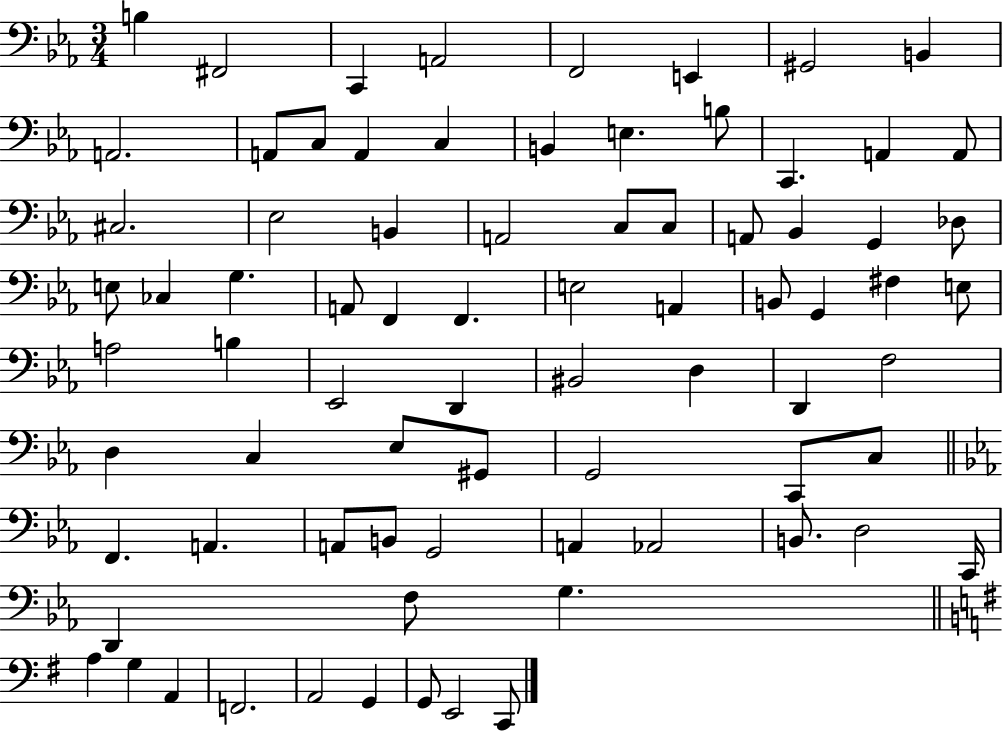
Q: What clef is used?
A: bass